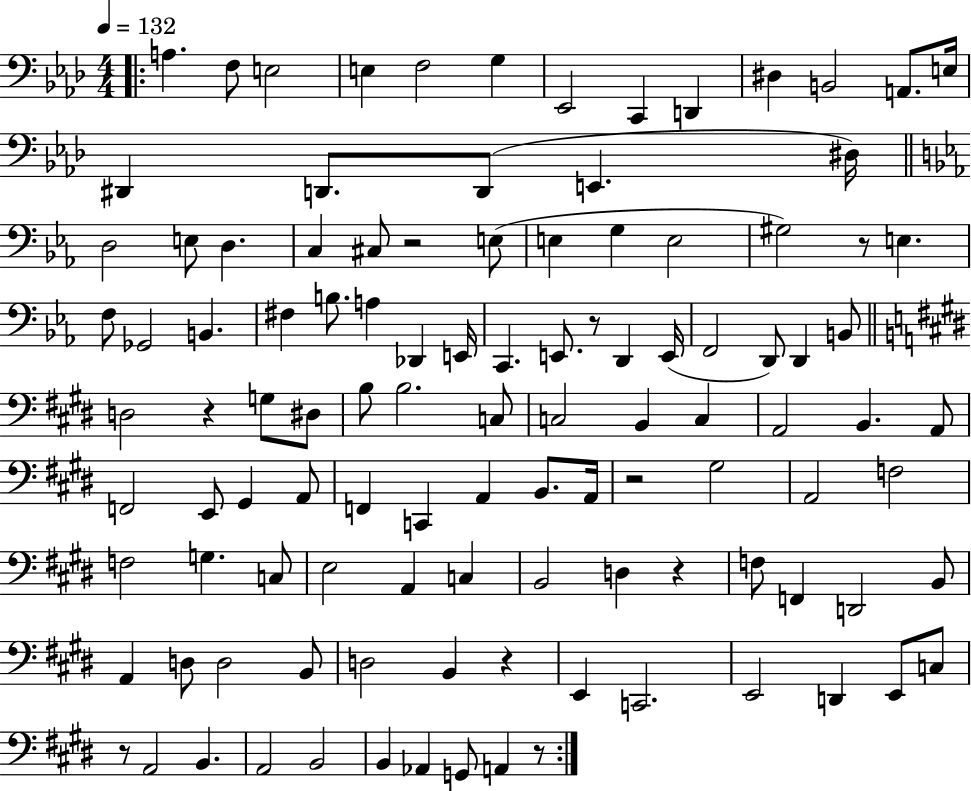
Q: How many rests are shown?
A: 9